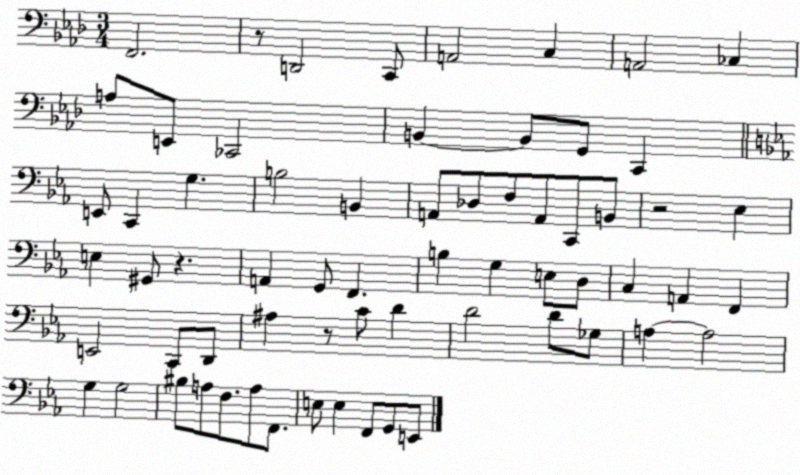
X:1
T:
M:3/4
L:1/8
K:Ab clef=bass
F,,6 | z =D,,4 C,, | =A,,4 C,2 | =A,,4 _C,2 |
=A, =E,, _C,,4 | =B,,2- =B,, G,, C,,2 ||
K:Eb clef=bass
=E,, C,,2 G,3 | =B,4 =B,,2 | =A,, _D, F, =A,, C,, =B,, | z4 E,2 |
=E,2 ^G,, z3 | =A,,2 G,, F,,3 | =B,2 G,2 =E, D, | C,2 =A,,2 F,,2 |
=E,,4 C,, D,, | ^A,2 z C D2 | D4 D _G, | =A,2- =A,4 |
G,2 G,4 | ^B, =A, F,3/2 =A, F,,3/2 | =E, =E,2 F,, G,, =E,, |]